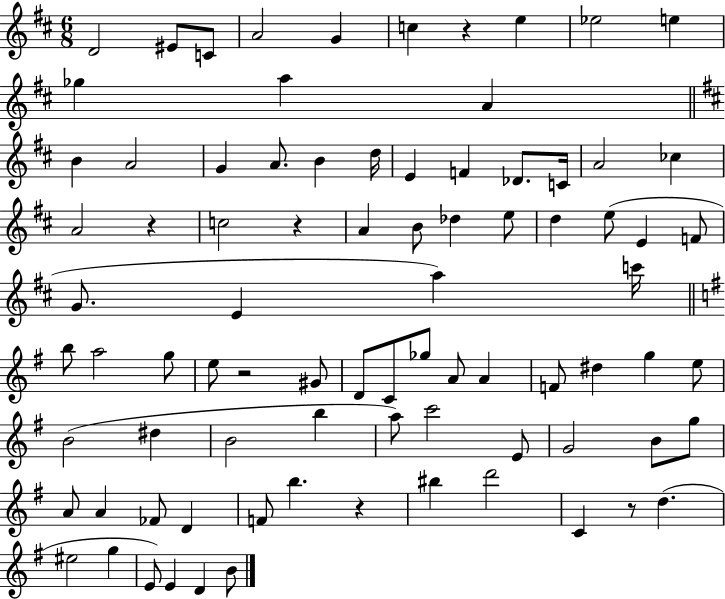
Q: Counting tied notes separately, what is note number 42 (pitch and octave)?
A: E5